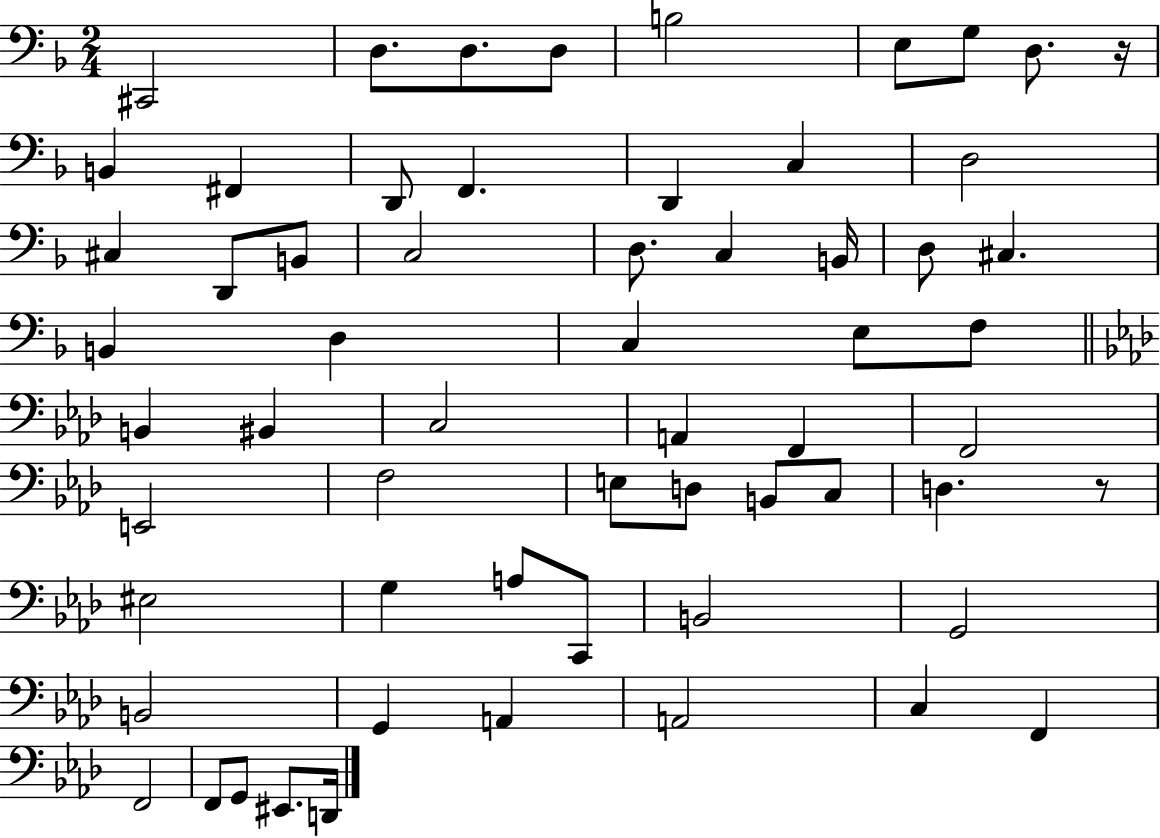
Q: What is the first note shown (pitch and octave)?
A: C#2